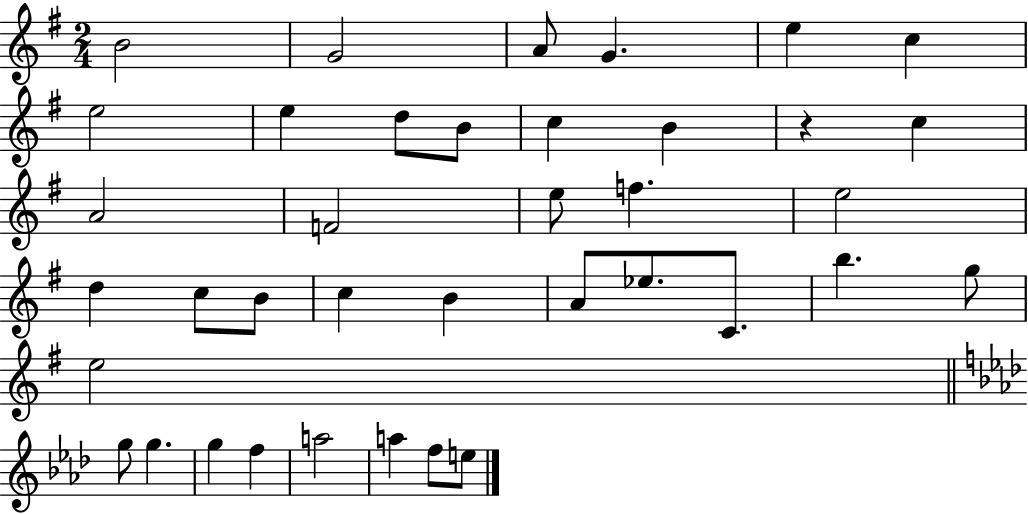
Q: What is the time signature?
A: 2/4